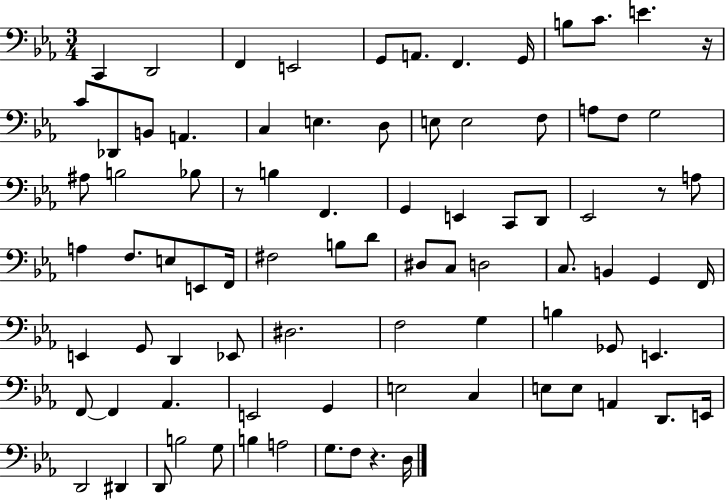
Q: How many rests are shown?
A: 4